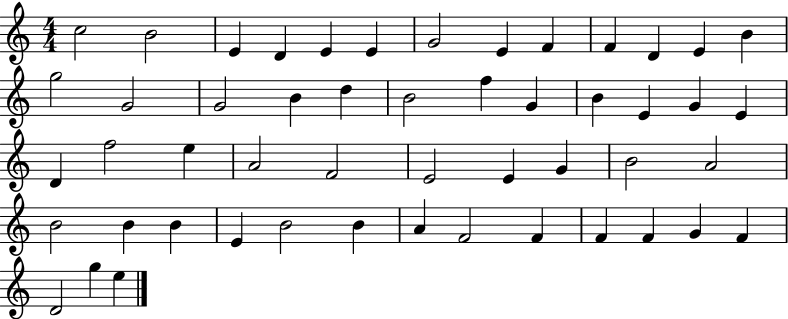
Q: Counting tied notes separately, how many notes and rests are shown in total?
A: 51